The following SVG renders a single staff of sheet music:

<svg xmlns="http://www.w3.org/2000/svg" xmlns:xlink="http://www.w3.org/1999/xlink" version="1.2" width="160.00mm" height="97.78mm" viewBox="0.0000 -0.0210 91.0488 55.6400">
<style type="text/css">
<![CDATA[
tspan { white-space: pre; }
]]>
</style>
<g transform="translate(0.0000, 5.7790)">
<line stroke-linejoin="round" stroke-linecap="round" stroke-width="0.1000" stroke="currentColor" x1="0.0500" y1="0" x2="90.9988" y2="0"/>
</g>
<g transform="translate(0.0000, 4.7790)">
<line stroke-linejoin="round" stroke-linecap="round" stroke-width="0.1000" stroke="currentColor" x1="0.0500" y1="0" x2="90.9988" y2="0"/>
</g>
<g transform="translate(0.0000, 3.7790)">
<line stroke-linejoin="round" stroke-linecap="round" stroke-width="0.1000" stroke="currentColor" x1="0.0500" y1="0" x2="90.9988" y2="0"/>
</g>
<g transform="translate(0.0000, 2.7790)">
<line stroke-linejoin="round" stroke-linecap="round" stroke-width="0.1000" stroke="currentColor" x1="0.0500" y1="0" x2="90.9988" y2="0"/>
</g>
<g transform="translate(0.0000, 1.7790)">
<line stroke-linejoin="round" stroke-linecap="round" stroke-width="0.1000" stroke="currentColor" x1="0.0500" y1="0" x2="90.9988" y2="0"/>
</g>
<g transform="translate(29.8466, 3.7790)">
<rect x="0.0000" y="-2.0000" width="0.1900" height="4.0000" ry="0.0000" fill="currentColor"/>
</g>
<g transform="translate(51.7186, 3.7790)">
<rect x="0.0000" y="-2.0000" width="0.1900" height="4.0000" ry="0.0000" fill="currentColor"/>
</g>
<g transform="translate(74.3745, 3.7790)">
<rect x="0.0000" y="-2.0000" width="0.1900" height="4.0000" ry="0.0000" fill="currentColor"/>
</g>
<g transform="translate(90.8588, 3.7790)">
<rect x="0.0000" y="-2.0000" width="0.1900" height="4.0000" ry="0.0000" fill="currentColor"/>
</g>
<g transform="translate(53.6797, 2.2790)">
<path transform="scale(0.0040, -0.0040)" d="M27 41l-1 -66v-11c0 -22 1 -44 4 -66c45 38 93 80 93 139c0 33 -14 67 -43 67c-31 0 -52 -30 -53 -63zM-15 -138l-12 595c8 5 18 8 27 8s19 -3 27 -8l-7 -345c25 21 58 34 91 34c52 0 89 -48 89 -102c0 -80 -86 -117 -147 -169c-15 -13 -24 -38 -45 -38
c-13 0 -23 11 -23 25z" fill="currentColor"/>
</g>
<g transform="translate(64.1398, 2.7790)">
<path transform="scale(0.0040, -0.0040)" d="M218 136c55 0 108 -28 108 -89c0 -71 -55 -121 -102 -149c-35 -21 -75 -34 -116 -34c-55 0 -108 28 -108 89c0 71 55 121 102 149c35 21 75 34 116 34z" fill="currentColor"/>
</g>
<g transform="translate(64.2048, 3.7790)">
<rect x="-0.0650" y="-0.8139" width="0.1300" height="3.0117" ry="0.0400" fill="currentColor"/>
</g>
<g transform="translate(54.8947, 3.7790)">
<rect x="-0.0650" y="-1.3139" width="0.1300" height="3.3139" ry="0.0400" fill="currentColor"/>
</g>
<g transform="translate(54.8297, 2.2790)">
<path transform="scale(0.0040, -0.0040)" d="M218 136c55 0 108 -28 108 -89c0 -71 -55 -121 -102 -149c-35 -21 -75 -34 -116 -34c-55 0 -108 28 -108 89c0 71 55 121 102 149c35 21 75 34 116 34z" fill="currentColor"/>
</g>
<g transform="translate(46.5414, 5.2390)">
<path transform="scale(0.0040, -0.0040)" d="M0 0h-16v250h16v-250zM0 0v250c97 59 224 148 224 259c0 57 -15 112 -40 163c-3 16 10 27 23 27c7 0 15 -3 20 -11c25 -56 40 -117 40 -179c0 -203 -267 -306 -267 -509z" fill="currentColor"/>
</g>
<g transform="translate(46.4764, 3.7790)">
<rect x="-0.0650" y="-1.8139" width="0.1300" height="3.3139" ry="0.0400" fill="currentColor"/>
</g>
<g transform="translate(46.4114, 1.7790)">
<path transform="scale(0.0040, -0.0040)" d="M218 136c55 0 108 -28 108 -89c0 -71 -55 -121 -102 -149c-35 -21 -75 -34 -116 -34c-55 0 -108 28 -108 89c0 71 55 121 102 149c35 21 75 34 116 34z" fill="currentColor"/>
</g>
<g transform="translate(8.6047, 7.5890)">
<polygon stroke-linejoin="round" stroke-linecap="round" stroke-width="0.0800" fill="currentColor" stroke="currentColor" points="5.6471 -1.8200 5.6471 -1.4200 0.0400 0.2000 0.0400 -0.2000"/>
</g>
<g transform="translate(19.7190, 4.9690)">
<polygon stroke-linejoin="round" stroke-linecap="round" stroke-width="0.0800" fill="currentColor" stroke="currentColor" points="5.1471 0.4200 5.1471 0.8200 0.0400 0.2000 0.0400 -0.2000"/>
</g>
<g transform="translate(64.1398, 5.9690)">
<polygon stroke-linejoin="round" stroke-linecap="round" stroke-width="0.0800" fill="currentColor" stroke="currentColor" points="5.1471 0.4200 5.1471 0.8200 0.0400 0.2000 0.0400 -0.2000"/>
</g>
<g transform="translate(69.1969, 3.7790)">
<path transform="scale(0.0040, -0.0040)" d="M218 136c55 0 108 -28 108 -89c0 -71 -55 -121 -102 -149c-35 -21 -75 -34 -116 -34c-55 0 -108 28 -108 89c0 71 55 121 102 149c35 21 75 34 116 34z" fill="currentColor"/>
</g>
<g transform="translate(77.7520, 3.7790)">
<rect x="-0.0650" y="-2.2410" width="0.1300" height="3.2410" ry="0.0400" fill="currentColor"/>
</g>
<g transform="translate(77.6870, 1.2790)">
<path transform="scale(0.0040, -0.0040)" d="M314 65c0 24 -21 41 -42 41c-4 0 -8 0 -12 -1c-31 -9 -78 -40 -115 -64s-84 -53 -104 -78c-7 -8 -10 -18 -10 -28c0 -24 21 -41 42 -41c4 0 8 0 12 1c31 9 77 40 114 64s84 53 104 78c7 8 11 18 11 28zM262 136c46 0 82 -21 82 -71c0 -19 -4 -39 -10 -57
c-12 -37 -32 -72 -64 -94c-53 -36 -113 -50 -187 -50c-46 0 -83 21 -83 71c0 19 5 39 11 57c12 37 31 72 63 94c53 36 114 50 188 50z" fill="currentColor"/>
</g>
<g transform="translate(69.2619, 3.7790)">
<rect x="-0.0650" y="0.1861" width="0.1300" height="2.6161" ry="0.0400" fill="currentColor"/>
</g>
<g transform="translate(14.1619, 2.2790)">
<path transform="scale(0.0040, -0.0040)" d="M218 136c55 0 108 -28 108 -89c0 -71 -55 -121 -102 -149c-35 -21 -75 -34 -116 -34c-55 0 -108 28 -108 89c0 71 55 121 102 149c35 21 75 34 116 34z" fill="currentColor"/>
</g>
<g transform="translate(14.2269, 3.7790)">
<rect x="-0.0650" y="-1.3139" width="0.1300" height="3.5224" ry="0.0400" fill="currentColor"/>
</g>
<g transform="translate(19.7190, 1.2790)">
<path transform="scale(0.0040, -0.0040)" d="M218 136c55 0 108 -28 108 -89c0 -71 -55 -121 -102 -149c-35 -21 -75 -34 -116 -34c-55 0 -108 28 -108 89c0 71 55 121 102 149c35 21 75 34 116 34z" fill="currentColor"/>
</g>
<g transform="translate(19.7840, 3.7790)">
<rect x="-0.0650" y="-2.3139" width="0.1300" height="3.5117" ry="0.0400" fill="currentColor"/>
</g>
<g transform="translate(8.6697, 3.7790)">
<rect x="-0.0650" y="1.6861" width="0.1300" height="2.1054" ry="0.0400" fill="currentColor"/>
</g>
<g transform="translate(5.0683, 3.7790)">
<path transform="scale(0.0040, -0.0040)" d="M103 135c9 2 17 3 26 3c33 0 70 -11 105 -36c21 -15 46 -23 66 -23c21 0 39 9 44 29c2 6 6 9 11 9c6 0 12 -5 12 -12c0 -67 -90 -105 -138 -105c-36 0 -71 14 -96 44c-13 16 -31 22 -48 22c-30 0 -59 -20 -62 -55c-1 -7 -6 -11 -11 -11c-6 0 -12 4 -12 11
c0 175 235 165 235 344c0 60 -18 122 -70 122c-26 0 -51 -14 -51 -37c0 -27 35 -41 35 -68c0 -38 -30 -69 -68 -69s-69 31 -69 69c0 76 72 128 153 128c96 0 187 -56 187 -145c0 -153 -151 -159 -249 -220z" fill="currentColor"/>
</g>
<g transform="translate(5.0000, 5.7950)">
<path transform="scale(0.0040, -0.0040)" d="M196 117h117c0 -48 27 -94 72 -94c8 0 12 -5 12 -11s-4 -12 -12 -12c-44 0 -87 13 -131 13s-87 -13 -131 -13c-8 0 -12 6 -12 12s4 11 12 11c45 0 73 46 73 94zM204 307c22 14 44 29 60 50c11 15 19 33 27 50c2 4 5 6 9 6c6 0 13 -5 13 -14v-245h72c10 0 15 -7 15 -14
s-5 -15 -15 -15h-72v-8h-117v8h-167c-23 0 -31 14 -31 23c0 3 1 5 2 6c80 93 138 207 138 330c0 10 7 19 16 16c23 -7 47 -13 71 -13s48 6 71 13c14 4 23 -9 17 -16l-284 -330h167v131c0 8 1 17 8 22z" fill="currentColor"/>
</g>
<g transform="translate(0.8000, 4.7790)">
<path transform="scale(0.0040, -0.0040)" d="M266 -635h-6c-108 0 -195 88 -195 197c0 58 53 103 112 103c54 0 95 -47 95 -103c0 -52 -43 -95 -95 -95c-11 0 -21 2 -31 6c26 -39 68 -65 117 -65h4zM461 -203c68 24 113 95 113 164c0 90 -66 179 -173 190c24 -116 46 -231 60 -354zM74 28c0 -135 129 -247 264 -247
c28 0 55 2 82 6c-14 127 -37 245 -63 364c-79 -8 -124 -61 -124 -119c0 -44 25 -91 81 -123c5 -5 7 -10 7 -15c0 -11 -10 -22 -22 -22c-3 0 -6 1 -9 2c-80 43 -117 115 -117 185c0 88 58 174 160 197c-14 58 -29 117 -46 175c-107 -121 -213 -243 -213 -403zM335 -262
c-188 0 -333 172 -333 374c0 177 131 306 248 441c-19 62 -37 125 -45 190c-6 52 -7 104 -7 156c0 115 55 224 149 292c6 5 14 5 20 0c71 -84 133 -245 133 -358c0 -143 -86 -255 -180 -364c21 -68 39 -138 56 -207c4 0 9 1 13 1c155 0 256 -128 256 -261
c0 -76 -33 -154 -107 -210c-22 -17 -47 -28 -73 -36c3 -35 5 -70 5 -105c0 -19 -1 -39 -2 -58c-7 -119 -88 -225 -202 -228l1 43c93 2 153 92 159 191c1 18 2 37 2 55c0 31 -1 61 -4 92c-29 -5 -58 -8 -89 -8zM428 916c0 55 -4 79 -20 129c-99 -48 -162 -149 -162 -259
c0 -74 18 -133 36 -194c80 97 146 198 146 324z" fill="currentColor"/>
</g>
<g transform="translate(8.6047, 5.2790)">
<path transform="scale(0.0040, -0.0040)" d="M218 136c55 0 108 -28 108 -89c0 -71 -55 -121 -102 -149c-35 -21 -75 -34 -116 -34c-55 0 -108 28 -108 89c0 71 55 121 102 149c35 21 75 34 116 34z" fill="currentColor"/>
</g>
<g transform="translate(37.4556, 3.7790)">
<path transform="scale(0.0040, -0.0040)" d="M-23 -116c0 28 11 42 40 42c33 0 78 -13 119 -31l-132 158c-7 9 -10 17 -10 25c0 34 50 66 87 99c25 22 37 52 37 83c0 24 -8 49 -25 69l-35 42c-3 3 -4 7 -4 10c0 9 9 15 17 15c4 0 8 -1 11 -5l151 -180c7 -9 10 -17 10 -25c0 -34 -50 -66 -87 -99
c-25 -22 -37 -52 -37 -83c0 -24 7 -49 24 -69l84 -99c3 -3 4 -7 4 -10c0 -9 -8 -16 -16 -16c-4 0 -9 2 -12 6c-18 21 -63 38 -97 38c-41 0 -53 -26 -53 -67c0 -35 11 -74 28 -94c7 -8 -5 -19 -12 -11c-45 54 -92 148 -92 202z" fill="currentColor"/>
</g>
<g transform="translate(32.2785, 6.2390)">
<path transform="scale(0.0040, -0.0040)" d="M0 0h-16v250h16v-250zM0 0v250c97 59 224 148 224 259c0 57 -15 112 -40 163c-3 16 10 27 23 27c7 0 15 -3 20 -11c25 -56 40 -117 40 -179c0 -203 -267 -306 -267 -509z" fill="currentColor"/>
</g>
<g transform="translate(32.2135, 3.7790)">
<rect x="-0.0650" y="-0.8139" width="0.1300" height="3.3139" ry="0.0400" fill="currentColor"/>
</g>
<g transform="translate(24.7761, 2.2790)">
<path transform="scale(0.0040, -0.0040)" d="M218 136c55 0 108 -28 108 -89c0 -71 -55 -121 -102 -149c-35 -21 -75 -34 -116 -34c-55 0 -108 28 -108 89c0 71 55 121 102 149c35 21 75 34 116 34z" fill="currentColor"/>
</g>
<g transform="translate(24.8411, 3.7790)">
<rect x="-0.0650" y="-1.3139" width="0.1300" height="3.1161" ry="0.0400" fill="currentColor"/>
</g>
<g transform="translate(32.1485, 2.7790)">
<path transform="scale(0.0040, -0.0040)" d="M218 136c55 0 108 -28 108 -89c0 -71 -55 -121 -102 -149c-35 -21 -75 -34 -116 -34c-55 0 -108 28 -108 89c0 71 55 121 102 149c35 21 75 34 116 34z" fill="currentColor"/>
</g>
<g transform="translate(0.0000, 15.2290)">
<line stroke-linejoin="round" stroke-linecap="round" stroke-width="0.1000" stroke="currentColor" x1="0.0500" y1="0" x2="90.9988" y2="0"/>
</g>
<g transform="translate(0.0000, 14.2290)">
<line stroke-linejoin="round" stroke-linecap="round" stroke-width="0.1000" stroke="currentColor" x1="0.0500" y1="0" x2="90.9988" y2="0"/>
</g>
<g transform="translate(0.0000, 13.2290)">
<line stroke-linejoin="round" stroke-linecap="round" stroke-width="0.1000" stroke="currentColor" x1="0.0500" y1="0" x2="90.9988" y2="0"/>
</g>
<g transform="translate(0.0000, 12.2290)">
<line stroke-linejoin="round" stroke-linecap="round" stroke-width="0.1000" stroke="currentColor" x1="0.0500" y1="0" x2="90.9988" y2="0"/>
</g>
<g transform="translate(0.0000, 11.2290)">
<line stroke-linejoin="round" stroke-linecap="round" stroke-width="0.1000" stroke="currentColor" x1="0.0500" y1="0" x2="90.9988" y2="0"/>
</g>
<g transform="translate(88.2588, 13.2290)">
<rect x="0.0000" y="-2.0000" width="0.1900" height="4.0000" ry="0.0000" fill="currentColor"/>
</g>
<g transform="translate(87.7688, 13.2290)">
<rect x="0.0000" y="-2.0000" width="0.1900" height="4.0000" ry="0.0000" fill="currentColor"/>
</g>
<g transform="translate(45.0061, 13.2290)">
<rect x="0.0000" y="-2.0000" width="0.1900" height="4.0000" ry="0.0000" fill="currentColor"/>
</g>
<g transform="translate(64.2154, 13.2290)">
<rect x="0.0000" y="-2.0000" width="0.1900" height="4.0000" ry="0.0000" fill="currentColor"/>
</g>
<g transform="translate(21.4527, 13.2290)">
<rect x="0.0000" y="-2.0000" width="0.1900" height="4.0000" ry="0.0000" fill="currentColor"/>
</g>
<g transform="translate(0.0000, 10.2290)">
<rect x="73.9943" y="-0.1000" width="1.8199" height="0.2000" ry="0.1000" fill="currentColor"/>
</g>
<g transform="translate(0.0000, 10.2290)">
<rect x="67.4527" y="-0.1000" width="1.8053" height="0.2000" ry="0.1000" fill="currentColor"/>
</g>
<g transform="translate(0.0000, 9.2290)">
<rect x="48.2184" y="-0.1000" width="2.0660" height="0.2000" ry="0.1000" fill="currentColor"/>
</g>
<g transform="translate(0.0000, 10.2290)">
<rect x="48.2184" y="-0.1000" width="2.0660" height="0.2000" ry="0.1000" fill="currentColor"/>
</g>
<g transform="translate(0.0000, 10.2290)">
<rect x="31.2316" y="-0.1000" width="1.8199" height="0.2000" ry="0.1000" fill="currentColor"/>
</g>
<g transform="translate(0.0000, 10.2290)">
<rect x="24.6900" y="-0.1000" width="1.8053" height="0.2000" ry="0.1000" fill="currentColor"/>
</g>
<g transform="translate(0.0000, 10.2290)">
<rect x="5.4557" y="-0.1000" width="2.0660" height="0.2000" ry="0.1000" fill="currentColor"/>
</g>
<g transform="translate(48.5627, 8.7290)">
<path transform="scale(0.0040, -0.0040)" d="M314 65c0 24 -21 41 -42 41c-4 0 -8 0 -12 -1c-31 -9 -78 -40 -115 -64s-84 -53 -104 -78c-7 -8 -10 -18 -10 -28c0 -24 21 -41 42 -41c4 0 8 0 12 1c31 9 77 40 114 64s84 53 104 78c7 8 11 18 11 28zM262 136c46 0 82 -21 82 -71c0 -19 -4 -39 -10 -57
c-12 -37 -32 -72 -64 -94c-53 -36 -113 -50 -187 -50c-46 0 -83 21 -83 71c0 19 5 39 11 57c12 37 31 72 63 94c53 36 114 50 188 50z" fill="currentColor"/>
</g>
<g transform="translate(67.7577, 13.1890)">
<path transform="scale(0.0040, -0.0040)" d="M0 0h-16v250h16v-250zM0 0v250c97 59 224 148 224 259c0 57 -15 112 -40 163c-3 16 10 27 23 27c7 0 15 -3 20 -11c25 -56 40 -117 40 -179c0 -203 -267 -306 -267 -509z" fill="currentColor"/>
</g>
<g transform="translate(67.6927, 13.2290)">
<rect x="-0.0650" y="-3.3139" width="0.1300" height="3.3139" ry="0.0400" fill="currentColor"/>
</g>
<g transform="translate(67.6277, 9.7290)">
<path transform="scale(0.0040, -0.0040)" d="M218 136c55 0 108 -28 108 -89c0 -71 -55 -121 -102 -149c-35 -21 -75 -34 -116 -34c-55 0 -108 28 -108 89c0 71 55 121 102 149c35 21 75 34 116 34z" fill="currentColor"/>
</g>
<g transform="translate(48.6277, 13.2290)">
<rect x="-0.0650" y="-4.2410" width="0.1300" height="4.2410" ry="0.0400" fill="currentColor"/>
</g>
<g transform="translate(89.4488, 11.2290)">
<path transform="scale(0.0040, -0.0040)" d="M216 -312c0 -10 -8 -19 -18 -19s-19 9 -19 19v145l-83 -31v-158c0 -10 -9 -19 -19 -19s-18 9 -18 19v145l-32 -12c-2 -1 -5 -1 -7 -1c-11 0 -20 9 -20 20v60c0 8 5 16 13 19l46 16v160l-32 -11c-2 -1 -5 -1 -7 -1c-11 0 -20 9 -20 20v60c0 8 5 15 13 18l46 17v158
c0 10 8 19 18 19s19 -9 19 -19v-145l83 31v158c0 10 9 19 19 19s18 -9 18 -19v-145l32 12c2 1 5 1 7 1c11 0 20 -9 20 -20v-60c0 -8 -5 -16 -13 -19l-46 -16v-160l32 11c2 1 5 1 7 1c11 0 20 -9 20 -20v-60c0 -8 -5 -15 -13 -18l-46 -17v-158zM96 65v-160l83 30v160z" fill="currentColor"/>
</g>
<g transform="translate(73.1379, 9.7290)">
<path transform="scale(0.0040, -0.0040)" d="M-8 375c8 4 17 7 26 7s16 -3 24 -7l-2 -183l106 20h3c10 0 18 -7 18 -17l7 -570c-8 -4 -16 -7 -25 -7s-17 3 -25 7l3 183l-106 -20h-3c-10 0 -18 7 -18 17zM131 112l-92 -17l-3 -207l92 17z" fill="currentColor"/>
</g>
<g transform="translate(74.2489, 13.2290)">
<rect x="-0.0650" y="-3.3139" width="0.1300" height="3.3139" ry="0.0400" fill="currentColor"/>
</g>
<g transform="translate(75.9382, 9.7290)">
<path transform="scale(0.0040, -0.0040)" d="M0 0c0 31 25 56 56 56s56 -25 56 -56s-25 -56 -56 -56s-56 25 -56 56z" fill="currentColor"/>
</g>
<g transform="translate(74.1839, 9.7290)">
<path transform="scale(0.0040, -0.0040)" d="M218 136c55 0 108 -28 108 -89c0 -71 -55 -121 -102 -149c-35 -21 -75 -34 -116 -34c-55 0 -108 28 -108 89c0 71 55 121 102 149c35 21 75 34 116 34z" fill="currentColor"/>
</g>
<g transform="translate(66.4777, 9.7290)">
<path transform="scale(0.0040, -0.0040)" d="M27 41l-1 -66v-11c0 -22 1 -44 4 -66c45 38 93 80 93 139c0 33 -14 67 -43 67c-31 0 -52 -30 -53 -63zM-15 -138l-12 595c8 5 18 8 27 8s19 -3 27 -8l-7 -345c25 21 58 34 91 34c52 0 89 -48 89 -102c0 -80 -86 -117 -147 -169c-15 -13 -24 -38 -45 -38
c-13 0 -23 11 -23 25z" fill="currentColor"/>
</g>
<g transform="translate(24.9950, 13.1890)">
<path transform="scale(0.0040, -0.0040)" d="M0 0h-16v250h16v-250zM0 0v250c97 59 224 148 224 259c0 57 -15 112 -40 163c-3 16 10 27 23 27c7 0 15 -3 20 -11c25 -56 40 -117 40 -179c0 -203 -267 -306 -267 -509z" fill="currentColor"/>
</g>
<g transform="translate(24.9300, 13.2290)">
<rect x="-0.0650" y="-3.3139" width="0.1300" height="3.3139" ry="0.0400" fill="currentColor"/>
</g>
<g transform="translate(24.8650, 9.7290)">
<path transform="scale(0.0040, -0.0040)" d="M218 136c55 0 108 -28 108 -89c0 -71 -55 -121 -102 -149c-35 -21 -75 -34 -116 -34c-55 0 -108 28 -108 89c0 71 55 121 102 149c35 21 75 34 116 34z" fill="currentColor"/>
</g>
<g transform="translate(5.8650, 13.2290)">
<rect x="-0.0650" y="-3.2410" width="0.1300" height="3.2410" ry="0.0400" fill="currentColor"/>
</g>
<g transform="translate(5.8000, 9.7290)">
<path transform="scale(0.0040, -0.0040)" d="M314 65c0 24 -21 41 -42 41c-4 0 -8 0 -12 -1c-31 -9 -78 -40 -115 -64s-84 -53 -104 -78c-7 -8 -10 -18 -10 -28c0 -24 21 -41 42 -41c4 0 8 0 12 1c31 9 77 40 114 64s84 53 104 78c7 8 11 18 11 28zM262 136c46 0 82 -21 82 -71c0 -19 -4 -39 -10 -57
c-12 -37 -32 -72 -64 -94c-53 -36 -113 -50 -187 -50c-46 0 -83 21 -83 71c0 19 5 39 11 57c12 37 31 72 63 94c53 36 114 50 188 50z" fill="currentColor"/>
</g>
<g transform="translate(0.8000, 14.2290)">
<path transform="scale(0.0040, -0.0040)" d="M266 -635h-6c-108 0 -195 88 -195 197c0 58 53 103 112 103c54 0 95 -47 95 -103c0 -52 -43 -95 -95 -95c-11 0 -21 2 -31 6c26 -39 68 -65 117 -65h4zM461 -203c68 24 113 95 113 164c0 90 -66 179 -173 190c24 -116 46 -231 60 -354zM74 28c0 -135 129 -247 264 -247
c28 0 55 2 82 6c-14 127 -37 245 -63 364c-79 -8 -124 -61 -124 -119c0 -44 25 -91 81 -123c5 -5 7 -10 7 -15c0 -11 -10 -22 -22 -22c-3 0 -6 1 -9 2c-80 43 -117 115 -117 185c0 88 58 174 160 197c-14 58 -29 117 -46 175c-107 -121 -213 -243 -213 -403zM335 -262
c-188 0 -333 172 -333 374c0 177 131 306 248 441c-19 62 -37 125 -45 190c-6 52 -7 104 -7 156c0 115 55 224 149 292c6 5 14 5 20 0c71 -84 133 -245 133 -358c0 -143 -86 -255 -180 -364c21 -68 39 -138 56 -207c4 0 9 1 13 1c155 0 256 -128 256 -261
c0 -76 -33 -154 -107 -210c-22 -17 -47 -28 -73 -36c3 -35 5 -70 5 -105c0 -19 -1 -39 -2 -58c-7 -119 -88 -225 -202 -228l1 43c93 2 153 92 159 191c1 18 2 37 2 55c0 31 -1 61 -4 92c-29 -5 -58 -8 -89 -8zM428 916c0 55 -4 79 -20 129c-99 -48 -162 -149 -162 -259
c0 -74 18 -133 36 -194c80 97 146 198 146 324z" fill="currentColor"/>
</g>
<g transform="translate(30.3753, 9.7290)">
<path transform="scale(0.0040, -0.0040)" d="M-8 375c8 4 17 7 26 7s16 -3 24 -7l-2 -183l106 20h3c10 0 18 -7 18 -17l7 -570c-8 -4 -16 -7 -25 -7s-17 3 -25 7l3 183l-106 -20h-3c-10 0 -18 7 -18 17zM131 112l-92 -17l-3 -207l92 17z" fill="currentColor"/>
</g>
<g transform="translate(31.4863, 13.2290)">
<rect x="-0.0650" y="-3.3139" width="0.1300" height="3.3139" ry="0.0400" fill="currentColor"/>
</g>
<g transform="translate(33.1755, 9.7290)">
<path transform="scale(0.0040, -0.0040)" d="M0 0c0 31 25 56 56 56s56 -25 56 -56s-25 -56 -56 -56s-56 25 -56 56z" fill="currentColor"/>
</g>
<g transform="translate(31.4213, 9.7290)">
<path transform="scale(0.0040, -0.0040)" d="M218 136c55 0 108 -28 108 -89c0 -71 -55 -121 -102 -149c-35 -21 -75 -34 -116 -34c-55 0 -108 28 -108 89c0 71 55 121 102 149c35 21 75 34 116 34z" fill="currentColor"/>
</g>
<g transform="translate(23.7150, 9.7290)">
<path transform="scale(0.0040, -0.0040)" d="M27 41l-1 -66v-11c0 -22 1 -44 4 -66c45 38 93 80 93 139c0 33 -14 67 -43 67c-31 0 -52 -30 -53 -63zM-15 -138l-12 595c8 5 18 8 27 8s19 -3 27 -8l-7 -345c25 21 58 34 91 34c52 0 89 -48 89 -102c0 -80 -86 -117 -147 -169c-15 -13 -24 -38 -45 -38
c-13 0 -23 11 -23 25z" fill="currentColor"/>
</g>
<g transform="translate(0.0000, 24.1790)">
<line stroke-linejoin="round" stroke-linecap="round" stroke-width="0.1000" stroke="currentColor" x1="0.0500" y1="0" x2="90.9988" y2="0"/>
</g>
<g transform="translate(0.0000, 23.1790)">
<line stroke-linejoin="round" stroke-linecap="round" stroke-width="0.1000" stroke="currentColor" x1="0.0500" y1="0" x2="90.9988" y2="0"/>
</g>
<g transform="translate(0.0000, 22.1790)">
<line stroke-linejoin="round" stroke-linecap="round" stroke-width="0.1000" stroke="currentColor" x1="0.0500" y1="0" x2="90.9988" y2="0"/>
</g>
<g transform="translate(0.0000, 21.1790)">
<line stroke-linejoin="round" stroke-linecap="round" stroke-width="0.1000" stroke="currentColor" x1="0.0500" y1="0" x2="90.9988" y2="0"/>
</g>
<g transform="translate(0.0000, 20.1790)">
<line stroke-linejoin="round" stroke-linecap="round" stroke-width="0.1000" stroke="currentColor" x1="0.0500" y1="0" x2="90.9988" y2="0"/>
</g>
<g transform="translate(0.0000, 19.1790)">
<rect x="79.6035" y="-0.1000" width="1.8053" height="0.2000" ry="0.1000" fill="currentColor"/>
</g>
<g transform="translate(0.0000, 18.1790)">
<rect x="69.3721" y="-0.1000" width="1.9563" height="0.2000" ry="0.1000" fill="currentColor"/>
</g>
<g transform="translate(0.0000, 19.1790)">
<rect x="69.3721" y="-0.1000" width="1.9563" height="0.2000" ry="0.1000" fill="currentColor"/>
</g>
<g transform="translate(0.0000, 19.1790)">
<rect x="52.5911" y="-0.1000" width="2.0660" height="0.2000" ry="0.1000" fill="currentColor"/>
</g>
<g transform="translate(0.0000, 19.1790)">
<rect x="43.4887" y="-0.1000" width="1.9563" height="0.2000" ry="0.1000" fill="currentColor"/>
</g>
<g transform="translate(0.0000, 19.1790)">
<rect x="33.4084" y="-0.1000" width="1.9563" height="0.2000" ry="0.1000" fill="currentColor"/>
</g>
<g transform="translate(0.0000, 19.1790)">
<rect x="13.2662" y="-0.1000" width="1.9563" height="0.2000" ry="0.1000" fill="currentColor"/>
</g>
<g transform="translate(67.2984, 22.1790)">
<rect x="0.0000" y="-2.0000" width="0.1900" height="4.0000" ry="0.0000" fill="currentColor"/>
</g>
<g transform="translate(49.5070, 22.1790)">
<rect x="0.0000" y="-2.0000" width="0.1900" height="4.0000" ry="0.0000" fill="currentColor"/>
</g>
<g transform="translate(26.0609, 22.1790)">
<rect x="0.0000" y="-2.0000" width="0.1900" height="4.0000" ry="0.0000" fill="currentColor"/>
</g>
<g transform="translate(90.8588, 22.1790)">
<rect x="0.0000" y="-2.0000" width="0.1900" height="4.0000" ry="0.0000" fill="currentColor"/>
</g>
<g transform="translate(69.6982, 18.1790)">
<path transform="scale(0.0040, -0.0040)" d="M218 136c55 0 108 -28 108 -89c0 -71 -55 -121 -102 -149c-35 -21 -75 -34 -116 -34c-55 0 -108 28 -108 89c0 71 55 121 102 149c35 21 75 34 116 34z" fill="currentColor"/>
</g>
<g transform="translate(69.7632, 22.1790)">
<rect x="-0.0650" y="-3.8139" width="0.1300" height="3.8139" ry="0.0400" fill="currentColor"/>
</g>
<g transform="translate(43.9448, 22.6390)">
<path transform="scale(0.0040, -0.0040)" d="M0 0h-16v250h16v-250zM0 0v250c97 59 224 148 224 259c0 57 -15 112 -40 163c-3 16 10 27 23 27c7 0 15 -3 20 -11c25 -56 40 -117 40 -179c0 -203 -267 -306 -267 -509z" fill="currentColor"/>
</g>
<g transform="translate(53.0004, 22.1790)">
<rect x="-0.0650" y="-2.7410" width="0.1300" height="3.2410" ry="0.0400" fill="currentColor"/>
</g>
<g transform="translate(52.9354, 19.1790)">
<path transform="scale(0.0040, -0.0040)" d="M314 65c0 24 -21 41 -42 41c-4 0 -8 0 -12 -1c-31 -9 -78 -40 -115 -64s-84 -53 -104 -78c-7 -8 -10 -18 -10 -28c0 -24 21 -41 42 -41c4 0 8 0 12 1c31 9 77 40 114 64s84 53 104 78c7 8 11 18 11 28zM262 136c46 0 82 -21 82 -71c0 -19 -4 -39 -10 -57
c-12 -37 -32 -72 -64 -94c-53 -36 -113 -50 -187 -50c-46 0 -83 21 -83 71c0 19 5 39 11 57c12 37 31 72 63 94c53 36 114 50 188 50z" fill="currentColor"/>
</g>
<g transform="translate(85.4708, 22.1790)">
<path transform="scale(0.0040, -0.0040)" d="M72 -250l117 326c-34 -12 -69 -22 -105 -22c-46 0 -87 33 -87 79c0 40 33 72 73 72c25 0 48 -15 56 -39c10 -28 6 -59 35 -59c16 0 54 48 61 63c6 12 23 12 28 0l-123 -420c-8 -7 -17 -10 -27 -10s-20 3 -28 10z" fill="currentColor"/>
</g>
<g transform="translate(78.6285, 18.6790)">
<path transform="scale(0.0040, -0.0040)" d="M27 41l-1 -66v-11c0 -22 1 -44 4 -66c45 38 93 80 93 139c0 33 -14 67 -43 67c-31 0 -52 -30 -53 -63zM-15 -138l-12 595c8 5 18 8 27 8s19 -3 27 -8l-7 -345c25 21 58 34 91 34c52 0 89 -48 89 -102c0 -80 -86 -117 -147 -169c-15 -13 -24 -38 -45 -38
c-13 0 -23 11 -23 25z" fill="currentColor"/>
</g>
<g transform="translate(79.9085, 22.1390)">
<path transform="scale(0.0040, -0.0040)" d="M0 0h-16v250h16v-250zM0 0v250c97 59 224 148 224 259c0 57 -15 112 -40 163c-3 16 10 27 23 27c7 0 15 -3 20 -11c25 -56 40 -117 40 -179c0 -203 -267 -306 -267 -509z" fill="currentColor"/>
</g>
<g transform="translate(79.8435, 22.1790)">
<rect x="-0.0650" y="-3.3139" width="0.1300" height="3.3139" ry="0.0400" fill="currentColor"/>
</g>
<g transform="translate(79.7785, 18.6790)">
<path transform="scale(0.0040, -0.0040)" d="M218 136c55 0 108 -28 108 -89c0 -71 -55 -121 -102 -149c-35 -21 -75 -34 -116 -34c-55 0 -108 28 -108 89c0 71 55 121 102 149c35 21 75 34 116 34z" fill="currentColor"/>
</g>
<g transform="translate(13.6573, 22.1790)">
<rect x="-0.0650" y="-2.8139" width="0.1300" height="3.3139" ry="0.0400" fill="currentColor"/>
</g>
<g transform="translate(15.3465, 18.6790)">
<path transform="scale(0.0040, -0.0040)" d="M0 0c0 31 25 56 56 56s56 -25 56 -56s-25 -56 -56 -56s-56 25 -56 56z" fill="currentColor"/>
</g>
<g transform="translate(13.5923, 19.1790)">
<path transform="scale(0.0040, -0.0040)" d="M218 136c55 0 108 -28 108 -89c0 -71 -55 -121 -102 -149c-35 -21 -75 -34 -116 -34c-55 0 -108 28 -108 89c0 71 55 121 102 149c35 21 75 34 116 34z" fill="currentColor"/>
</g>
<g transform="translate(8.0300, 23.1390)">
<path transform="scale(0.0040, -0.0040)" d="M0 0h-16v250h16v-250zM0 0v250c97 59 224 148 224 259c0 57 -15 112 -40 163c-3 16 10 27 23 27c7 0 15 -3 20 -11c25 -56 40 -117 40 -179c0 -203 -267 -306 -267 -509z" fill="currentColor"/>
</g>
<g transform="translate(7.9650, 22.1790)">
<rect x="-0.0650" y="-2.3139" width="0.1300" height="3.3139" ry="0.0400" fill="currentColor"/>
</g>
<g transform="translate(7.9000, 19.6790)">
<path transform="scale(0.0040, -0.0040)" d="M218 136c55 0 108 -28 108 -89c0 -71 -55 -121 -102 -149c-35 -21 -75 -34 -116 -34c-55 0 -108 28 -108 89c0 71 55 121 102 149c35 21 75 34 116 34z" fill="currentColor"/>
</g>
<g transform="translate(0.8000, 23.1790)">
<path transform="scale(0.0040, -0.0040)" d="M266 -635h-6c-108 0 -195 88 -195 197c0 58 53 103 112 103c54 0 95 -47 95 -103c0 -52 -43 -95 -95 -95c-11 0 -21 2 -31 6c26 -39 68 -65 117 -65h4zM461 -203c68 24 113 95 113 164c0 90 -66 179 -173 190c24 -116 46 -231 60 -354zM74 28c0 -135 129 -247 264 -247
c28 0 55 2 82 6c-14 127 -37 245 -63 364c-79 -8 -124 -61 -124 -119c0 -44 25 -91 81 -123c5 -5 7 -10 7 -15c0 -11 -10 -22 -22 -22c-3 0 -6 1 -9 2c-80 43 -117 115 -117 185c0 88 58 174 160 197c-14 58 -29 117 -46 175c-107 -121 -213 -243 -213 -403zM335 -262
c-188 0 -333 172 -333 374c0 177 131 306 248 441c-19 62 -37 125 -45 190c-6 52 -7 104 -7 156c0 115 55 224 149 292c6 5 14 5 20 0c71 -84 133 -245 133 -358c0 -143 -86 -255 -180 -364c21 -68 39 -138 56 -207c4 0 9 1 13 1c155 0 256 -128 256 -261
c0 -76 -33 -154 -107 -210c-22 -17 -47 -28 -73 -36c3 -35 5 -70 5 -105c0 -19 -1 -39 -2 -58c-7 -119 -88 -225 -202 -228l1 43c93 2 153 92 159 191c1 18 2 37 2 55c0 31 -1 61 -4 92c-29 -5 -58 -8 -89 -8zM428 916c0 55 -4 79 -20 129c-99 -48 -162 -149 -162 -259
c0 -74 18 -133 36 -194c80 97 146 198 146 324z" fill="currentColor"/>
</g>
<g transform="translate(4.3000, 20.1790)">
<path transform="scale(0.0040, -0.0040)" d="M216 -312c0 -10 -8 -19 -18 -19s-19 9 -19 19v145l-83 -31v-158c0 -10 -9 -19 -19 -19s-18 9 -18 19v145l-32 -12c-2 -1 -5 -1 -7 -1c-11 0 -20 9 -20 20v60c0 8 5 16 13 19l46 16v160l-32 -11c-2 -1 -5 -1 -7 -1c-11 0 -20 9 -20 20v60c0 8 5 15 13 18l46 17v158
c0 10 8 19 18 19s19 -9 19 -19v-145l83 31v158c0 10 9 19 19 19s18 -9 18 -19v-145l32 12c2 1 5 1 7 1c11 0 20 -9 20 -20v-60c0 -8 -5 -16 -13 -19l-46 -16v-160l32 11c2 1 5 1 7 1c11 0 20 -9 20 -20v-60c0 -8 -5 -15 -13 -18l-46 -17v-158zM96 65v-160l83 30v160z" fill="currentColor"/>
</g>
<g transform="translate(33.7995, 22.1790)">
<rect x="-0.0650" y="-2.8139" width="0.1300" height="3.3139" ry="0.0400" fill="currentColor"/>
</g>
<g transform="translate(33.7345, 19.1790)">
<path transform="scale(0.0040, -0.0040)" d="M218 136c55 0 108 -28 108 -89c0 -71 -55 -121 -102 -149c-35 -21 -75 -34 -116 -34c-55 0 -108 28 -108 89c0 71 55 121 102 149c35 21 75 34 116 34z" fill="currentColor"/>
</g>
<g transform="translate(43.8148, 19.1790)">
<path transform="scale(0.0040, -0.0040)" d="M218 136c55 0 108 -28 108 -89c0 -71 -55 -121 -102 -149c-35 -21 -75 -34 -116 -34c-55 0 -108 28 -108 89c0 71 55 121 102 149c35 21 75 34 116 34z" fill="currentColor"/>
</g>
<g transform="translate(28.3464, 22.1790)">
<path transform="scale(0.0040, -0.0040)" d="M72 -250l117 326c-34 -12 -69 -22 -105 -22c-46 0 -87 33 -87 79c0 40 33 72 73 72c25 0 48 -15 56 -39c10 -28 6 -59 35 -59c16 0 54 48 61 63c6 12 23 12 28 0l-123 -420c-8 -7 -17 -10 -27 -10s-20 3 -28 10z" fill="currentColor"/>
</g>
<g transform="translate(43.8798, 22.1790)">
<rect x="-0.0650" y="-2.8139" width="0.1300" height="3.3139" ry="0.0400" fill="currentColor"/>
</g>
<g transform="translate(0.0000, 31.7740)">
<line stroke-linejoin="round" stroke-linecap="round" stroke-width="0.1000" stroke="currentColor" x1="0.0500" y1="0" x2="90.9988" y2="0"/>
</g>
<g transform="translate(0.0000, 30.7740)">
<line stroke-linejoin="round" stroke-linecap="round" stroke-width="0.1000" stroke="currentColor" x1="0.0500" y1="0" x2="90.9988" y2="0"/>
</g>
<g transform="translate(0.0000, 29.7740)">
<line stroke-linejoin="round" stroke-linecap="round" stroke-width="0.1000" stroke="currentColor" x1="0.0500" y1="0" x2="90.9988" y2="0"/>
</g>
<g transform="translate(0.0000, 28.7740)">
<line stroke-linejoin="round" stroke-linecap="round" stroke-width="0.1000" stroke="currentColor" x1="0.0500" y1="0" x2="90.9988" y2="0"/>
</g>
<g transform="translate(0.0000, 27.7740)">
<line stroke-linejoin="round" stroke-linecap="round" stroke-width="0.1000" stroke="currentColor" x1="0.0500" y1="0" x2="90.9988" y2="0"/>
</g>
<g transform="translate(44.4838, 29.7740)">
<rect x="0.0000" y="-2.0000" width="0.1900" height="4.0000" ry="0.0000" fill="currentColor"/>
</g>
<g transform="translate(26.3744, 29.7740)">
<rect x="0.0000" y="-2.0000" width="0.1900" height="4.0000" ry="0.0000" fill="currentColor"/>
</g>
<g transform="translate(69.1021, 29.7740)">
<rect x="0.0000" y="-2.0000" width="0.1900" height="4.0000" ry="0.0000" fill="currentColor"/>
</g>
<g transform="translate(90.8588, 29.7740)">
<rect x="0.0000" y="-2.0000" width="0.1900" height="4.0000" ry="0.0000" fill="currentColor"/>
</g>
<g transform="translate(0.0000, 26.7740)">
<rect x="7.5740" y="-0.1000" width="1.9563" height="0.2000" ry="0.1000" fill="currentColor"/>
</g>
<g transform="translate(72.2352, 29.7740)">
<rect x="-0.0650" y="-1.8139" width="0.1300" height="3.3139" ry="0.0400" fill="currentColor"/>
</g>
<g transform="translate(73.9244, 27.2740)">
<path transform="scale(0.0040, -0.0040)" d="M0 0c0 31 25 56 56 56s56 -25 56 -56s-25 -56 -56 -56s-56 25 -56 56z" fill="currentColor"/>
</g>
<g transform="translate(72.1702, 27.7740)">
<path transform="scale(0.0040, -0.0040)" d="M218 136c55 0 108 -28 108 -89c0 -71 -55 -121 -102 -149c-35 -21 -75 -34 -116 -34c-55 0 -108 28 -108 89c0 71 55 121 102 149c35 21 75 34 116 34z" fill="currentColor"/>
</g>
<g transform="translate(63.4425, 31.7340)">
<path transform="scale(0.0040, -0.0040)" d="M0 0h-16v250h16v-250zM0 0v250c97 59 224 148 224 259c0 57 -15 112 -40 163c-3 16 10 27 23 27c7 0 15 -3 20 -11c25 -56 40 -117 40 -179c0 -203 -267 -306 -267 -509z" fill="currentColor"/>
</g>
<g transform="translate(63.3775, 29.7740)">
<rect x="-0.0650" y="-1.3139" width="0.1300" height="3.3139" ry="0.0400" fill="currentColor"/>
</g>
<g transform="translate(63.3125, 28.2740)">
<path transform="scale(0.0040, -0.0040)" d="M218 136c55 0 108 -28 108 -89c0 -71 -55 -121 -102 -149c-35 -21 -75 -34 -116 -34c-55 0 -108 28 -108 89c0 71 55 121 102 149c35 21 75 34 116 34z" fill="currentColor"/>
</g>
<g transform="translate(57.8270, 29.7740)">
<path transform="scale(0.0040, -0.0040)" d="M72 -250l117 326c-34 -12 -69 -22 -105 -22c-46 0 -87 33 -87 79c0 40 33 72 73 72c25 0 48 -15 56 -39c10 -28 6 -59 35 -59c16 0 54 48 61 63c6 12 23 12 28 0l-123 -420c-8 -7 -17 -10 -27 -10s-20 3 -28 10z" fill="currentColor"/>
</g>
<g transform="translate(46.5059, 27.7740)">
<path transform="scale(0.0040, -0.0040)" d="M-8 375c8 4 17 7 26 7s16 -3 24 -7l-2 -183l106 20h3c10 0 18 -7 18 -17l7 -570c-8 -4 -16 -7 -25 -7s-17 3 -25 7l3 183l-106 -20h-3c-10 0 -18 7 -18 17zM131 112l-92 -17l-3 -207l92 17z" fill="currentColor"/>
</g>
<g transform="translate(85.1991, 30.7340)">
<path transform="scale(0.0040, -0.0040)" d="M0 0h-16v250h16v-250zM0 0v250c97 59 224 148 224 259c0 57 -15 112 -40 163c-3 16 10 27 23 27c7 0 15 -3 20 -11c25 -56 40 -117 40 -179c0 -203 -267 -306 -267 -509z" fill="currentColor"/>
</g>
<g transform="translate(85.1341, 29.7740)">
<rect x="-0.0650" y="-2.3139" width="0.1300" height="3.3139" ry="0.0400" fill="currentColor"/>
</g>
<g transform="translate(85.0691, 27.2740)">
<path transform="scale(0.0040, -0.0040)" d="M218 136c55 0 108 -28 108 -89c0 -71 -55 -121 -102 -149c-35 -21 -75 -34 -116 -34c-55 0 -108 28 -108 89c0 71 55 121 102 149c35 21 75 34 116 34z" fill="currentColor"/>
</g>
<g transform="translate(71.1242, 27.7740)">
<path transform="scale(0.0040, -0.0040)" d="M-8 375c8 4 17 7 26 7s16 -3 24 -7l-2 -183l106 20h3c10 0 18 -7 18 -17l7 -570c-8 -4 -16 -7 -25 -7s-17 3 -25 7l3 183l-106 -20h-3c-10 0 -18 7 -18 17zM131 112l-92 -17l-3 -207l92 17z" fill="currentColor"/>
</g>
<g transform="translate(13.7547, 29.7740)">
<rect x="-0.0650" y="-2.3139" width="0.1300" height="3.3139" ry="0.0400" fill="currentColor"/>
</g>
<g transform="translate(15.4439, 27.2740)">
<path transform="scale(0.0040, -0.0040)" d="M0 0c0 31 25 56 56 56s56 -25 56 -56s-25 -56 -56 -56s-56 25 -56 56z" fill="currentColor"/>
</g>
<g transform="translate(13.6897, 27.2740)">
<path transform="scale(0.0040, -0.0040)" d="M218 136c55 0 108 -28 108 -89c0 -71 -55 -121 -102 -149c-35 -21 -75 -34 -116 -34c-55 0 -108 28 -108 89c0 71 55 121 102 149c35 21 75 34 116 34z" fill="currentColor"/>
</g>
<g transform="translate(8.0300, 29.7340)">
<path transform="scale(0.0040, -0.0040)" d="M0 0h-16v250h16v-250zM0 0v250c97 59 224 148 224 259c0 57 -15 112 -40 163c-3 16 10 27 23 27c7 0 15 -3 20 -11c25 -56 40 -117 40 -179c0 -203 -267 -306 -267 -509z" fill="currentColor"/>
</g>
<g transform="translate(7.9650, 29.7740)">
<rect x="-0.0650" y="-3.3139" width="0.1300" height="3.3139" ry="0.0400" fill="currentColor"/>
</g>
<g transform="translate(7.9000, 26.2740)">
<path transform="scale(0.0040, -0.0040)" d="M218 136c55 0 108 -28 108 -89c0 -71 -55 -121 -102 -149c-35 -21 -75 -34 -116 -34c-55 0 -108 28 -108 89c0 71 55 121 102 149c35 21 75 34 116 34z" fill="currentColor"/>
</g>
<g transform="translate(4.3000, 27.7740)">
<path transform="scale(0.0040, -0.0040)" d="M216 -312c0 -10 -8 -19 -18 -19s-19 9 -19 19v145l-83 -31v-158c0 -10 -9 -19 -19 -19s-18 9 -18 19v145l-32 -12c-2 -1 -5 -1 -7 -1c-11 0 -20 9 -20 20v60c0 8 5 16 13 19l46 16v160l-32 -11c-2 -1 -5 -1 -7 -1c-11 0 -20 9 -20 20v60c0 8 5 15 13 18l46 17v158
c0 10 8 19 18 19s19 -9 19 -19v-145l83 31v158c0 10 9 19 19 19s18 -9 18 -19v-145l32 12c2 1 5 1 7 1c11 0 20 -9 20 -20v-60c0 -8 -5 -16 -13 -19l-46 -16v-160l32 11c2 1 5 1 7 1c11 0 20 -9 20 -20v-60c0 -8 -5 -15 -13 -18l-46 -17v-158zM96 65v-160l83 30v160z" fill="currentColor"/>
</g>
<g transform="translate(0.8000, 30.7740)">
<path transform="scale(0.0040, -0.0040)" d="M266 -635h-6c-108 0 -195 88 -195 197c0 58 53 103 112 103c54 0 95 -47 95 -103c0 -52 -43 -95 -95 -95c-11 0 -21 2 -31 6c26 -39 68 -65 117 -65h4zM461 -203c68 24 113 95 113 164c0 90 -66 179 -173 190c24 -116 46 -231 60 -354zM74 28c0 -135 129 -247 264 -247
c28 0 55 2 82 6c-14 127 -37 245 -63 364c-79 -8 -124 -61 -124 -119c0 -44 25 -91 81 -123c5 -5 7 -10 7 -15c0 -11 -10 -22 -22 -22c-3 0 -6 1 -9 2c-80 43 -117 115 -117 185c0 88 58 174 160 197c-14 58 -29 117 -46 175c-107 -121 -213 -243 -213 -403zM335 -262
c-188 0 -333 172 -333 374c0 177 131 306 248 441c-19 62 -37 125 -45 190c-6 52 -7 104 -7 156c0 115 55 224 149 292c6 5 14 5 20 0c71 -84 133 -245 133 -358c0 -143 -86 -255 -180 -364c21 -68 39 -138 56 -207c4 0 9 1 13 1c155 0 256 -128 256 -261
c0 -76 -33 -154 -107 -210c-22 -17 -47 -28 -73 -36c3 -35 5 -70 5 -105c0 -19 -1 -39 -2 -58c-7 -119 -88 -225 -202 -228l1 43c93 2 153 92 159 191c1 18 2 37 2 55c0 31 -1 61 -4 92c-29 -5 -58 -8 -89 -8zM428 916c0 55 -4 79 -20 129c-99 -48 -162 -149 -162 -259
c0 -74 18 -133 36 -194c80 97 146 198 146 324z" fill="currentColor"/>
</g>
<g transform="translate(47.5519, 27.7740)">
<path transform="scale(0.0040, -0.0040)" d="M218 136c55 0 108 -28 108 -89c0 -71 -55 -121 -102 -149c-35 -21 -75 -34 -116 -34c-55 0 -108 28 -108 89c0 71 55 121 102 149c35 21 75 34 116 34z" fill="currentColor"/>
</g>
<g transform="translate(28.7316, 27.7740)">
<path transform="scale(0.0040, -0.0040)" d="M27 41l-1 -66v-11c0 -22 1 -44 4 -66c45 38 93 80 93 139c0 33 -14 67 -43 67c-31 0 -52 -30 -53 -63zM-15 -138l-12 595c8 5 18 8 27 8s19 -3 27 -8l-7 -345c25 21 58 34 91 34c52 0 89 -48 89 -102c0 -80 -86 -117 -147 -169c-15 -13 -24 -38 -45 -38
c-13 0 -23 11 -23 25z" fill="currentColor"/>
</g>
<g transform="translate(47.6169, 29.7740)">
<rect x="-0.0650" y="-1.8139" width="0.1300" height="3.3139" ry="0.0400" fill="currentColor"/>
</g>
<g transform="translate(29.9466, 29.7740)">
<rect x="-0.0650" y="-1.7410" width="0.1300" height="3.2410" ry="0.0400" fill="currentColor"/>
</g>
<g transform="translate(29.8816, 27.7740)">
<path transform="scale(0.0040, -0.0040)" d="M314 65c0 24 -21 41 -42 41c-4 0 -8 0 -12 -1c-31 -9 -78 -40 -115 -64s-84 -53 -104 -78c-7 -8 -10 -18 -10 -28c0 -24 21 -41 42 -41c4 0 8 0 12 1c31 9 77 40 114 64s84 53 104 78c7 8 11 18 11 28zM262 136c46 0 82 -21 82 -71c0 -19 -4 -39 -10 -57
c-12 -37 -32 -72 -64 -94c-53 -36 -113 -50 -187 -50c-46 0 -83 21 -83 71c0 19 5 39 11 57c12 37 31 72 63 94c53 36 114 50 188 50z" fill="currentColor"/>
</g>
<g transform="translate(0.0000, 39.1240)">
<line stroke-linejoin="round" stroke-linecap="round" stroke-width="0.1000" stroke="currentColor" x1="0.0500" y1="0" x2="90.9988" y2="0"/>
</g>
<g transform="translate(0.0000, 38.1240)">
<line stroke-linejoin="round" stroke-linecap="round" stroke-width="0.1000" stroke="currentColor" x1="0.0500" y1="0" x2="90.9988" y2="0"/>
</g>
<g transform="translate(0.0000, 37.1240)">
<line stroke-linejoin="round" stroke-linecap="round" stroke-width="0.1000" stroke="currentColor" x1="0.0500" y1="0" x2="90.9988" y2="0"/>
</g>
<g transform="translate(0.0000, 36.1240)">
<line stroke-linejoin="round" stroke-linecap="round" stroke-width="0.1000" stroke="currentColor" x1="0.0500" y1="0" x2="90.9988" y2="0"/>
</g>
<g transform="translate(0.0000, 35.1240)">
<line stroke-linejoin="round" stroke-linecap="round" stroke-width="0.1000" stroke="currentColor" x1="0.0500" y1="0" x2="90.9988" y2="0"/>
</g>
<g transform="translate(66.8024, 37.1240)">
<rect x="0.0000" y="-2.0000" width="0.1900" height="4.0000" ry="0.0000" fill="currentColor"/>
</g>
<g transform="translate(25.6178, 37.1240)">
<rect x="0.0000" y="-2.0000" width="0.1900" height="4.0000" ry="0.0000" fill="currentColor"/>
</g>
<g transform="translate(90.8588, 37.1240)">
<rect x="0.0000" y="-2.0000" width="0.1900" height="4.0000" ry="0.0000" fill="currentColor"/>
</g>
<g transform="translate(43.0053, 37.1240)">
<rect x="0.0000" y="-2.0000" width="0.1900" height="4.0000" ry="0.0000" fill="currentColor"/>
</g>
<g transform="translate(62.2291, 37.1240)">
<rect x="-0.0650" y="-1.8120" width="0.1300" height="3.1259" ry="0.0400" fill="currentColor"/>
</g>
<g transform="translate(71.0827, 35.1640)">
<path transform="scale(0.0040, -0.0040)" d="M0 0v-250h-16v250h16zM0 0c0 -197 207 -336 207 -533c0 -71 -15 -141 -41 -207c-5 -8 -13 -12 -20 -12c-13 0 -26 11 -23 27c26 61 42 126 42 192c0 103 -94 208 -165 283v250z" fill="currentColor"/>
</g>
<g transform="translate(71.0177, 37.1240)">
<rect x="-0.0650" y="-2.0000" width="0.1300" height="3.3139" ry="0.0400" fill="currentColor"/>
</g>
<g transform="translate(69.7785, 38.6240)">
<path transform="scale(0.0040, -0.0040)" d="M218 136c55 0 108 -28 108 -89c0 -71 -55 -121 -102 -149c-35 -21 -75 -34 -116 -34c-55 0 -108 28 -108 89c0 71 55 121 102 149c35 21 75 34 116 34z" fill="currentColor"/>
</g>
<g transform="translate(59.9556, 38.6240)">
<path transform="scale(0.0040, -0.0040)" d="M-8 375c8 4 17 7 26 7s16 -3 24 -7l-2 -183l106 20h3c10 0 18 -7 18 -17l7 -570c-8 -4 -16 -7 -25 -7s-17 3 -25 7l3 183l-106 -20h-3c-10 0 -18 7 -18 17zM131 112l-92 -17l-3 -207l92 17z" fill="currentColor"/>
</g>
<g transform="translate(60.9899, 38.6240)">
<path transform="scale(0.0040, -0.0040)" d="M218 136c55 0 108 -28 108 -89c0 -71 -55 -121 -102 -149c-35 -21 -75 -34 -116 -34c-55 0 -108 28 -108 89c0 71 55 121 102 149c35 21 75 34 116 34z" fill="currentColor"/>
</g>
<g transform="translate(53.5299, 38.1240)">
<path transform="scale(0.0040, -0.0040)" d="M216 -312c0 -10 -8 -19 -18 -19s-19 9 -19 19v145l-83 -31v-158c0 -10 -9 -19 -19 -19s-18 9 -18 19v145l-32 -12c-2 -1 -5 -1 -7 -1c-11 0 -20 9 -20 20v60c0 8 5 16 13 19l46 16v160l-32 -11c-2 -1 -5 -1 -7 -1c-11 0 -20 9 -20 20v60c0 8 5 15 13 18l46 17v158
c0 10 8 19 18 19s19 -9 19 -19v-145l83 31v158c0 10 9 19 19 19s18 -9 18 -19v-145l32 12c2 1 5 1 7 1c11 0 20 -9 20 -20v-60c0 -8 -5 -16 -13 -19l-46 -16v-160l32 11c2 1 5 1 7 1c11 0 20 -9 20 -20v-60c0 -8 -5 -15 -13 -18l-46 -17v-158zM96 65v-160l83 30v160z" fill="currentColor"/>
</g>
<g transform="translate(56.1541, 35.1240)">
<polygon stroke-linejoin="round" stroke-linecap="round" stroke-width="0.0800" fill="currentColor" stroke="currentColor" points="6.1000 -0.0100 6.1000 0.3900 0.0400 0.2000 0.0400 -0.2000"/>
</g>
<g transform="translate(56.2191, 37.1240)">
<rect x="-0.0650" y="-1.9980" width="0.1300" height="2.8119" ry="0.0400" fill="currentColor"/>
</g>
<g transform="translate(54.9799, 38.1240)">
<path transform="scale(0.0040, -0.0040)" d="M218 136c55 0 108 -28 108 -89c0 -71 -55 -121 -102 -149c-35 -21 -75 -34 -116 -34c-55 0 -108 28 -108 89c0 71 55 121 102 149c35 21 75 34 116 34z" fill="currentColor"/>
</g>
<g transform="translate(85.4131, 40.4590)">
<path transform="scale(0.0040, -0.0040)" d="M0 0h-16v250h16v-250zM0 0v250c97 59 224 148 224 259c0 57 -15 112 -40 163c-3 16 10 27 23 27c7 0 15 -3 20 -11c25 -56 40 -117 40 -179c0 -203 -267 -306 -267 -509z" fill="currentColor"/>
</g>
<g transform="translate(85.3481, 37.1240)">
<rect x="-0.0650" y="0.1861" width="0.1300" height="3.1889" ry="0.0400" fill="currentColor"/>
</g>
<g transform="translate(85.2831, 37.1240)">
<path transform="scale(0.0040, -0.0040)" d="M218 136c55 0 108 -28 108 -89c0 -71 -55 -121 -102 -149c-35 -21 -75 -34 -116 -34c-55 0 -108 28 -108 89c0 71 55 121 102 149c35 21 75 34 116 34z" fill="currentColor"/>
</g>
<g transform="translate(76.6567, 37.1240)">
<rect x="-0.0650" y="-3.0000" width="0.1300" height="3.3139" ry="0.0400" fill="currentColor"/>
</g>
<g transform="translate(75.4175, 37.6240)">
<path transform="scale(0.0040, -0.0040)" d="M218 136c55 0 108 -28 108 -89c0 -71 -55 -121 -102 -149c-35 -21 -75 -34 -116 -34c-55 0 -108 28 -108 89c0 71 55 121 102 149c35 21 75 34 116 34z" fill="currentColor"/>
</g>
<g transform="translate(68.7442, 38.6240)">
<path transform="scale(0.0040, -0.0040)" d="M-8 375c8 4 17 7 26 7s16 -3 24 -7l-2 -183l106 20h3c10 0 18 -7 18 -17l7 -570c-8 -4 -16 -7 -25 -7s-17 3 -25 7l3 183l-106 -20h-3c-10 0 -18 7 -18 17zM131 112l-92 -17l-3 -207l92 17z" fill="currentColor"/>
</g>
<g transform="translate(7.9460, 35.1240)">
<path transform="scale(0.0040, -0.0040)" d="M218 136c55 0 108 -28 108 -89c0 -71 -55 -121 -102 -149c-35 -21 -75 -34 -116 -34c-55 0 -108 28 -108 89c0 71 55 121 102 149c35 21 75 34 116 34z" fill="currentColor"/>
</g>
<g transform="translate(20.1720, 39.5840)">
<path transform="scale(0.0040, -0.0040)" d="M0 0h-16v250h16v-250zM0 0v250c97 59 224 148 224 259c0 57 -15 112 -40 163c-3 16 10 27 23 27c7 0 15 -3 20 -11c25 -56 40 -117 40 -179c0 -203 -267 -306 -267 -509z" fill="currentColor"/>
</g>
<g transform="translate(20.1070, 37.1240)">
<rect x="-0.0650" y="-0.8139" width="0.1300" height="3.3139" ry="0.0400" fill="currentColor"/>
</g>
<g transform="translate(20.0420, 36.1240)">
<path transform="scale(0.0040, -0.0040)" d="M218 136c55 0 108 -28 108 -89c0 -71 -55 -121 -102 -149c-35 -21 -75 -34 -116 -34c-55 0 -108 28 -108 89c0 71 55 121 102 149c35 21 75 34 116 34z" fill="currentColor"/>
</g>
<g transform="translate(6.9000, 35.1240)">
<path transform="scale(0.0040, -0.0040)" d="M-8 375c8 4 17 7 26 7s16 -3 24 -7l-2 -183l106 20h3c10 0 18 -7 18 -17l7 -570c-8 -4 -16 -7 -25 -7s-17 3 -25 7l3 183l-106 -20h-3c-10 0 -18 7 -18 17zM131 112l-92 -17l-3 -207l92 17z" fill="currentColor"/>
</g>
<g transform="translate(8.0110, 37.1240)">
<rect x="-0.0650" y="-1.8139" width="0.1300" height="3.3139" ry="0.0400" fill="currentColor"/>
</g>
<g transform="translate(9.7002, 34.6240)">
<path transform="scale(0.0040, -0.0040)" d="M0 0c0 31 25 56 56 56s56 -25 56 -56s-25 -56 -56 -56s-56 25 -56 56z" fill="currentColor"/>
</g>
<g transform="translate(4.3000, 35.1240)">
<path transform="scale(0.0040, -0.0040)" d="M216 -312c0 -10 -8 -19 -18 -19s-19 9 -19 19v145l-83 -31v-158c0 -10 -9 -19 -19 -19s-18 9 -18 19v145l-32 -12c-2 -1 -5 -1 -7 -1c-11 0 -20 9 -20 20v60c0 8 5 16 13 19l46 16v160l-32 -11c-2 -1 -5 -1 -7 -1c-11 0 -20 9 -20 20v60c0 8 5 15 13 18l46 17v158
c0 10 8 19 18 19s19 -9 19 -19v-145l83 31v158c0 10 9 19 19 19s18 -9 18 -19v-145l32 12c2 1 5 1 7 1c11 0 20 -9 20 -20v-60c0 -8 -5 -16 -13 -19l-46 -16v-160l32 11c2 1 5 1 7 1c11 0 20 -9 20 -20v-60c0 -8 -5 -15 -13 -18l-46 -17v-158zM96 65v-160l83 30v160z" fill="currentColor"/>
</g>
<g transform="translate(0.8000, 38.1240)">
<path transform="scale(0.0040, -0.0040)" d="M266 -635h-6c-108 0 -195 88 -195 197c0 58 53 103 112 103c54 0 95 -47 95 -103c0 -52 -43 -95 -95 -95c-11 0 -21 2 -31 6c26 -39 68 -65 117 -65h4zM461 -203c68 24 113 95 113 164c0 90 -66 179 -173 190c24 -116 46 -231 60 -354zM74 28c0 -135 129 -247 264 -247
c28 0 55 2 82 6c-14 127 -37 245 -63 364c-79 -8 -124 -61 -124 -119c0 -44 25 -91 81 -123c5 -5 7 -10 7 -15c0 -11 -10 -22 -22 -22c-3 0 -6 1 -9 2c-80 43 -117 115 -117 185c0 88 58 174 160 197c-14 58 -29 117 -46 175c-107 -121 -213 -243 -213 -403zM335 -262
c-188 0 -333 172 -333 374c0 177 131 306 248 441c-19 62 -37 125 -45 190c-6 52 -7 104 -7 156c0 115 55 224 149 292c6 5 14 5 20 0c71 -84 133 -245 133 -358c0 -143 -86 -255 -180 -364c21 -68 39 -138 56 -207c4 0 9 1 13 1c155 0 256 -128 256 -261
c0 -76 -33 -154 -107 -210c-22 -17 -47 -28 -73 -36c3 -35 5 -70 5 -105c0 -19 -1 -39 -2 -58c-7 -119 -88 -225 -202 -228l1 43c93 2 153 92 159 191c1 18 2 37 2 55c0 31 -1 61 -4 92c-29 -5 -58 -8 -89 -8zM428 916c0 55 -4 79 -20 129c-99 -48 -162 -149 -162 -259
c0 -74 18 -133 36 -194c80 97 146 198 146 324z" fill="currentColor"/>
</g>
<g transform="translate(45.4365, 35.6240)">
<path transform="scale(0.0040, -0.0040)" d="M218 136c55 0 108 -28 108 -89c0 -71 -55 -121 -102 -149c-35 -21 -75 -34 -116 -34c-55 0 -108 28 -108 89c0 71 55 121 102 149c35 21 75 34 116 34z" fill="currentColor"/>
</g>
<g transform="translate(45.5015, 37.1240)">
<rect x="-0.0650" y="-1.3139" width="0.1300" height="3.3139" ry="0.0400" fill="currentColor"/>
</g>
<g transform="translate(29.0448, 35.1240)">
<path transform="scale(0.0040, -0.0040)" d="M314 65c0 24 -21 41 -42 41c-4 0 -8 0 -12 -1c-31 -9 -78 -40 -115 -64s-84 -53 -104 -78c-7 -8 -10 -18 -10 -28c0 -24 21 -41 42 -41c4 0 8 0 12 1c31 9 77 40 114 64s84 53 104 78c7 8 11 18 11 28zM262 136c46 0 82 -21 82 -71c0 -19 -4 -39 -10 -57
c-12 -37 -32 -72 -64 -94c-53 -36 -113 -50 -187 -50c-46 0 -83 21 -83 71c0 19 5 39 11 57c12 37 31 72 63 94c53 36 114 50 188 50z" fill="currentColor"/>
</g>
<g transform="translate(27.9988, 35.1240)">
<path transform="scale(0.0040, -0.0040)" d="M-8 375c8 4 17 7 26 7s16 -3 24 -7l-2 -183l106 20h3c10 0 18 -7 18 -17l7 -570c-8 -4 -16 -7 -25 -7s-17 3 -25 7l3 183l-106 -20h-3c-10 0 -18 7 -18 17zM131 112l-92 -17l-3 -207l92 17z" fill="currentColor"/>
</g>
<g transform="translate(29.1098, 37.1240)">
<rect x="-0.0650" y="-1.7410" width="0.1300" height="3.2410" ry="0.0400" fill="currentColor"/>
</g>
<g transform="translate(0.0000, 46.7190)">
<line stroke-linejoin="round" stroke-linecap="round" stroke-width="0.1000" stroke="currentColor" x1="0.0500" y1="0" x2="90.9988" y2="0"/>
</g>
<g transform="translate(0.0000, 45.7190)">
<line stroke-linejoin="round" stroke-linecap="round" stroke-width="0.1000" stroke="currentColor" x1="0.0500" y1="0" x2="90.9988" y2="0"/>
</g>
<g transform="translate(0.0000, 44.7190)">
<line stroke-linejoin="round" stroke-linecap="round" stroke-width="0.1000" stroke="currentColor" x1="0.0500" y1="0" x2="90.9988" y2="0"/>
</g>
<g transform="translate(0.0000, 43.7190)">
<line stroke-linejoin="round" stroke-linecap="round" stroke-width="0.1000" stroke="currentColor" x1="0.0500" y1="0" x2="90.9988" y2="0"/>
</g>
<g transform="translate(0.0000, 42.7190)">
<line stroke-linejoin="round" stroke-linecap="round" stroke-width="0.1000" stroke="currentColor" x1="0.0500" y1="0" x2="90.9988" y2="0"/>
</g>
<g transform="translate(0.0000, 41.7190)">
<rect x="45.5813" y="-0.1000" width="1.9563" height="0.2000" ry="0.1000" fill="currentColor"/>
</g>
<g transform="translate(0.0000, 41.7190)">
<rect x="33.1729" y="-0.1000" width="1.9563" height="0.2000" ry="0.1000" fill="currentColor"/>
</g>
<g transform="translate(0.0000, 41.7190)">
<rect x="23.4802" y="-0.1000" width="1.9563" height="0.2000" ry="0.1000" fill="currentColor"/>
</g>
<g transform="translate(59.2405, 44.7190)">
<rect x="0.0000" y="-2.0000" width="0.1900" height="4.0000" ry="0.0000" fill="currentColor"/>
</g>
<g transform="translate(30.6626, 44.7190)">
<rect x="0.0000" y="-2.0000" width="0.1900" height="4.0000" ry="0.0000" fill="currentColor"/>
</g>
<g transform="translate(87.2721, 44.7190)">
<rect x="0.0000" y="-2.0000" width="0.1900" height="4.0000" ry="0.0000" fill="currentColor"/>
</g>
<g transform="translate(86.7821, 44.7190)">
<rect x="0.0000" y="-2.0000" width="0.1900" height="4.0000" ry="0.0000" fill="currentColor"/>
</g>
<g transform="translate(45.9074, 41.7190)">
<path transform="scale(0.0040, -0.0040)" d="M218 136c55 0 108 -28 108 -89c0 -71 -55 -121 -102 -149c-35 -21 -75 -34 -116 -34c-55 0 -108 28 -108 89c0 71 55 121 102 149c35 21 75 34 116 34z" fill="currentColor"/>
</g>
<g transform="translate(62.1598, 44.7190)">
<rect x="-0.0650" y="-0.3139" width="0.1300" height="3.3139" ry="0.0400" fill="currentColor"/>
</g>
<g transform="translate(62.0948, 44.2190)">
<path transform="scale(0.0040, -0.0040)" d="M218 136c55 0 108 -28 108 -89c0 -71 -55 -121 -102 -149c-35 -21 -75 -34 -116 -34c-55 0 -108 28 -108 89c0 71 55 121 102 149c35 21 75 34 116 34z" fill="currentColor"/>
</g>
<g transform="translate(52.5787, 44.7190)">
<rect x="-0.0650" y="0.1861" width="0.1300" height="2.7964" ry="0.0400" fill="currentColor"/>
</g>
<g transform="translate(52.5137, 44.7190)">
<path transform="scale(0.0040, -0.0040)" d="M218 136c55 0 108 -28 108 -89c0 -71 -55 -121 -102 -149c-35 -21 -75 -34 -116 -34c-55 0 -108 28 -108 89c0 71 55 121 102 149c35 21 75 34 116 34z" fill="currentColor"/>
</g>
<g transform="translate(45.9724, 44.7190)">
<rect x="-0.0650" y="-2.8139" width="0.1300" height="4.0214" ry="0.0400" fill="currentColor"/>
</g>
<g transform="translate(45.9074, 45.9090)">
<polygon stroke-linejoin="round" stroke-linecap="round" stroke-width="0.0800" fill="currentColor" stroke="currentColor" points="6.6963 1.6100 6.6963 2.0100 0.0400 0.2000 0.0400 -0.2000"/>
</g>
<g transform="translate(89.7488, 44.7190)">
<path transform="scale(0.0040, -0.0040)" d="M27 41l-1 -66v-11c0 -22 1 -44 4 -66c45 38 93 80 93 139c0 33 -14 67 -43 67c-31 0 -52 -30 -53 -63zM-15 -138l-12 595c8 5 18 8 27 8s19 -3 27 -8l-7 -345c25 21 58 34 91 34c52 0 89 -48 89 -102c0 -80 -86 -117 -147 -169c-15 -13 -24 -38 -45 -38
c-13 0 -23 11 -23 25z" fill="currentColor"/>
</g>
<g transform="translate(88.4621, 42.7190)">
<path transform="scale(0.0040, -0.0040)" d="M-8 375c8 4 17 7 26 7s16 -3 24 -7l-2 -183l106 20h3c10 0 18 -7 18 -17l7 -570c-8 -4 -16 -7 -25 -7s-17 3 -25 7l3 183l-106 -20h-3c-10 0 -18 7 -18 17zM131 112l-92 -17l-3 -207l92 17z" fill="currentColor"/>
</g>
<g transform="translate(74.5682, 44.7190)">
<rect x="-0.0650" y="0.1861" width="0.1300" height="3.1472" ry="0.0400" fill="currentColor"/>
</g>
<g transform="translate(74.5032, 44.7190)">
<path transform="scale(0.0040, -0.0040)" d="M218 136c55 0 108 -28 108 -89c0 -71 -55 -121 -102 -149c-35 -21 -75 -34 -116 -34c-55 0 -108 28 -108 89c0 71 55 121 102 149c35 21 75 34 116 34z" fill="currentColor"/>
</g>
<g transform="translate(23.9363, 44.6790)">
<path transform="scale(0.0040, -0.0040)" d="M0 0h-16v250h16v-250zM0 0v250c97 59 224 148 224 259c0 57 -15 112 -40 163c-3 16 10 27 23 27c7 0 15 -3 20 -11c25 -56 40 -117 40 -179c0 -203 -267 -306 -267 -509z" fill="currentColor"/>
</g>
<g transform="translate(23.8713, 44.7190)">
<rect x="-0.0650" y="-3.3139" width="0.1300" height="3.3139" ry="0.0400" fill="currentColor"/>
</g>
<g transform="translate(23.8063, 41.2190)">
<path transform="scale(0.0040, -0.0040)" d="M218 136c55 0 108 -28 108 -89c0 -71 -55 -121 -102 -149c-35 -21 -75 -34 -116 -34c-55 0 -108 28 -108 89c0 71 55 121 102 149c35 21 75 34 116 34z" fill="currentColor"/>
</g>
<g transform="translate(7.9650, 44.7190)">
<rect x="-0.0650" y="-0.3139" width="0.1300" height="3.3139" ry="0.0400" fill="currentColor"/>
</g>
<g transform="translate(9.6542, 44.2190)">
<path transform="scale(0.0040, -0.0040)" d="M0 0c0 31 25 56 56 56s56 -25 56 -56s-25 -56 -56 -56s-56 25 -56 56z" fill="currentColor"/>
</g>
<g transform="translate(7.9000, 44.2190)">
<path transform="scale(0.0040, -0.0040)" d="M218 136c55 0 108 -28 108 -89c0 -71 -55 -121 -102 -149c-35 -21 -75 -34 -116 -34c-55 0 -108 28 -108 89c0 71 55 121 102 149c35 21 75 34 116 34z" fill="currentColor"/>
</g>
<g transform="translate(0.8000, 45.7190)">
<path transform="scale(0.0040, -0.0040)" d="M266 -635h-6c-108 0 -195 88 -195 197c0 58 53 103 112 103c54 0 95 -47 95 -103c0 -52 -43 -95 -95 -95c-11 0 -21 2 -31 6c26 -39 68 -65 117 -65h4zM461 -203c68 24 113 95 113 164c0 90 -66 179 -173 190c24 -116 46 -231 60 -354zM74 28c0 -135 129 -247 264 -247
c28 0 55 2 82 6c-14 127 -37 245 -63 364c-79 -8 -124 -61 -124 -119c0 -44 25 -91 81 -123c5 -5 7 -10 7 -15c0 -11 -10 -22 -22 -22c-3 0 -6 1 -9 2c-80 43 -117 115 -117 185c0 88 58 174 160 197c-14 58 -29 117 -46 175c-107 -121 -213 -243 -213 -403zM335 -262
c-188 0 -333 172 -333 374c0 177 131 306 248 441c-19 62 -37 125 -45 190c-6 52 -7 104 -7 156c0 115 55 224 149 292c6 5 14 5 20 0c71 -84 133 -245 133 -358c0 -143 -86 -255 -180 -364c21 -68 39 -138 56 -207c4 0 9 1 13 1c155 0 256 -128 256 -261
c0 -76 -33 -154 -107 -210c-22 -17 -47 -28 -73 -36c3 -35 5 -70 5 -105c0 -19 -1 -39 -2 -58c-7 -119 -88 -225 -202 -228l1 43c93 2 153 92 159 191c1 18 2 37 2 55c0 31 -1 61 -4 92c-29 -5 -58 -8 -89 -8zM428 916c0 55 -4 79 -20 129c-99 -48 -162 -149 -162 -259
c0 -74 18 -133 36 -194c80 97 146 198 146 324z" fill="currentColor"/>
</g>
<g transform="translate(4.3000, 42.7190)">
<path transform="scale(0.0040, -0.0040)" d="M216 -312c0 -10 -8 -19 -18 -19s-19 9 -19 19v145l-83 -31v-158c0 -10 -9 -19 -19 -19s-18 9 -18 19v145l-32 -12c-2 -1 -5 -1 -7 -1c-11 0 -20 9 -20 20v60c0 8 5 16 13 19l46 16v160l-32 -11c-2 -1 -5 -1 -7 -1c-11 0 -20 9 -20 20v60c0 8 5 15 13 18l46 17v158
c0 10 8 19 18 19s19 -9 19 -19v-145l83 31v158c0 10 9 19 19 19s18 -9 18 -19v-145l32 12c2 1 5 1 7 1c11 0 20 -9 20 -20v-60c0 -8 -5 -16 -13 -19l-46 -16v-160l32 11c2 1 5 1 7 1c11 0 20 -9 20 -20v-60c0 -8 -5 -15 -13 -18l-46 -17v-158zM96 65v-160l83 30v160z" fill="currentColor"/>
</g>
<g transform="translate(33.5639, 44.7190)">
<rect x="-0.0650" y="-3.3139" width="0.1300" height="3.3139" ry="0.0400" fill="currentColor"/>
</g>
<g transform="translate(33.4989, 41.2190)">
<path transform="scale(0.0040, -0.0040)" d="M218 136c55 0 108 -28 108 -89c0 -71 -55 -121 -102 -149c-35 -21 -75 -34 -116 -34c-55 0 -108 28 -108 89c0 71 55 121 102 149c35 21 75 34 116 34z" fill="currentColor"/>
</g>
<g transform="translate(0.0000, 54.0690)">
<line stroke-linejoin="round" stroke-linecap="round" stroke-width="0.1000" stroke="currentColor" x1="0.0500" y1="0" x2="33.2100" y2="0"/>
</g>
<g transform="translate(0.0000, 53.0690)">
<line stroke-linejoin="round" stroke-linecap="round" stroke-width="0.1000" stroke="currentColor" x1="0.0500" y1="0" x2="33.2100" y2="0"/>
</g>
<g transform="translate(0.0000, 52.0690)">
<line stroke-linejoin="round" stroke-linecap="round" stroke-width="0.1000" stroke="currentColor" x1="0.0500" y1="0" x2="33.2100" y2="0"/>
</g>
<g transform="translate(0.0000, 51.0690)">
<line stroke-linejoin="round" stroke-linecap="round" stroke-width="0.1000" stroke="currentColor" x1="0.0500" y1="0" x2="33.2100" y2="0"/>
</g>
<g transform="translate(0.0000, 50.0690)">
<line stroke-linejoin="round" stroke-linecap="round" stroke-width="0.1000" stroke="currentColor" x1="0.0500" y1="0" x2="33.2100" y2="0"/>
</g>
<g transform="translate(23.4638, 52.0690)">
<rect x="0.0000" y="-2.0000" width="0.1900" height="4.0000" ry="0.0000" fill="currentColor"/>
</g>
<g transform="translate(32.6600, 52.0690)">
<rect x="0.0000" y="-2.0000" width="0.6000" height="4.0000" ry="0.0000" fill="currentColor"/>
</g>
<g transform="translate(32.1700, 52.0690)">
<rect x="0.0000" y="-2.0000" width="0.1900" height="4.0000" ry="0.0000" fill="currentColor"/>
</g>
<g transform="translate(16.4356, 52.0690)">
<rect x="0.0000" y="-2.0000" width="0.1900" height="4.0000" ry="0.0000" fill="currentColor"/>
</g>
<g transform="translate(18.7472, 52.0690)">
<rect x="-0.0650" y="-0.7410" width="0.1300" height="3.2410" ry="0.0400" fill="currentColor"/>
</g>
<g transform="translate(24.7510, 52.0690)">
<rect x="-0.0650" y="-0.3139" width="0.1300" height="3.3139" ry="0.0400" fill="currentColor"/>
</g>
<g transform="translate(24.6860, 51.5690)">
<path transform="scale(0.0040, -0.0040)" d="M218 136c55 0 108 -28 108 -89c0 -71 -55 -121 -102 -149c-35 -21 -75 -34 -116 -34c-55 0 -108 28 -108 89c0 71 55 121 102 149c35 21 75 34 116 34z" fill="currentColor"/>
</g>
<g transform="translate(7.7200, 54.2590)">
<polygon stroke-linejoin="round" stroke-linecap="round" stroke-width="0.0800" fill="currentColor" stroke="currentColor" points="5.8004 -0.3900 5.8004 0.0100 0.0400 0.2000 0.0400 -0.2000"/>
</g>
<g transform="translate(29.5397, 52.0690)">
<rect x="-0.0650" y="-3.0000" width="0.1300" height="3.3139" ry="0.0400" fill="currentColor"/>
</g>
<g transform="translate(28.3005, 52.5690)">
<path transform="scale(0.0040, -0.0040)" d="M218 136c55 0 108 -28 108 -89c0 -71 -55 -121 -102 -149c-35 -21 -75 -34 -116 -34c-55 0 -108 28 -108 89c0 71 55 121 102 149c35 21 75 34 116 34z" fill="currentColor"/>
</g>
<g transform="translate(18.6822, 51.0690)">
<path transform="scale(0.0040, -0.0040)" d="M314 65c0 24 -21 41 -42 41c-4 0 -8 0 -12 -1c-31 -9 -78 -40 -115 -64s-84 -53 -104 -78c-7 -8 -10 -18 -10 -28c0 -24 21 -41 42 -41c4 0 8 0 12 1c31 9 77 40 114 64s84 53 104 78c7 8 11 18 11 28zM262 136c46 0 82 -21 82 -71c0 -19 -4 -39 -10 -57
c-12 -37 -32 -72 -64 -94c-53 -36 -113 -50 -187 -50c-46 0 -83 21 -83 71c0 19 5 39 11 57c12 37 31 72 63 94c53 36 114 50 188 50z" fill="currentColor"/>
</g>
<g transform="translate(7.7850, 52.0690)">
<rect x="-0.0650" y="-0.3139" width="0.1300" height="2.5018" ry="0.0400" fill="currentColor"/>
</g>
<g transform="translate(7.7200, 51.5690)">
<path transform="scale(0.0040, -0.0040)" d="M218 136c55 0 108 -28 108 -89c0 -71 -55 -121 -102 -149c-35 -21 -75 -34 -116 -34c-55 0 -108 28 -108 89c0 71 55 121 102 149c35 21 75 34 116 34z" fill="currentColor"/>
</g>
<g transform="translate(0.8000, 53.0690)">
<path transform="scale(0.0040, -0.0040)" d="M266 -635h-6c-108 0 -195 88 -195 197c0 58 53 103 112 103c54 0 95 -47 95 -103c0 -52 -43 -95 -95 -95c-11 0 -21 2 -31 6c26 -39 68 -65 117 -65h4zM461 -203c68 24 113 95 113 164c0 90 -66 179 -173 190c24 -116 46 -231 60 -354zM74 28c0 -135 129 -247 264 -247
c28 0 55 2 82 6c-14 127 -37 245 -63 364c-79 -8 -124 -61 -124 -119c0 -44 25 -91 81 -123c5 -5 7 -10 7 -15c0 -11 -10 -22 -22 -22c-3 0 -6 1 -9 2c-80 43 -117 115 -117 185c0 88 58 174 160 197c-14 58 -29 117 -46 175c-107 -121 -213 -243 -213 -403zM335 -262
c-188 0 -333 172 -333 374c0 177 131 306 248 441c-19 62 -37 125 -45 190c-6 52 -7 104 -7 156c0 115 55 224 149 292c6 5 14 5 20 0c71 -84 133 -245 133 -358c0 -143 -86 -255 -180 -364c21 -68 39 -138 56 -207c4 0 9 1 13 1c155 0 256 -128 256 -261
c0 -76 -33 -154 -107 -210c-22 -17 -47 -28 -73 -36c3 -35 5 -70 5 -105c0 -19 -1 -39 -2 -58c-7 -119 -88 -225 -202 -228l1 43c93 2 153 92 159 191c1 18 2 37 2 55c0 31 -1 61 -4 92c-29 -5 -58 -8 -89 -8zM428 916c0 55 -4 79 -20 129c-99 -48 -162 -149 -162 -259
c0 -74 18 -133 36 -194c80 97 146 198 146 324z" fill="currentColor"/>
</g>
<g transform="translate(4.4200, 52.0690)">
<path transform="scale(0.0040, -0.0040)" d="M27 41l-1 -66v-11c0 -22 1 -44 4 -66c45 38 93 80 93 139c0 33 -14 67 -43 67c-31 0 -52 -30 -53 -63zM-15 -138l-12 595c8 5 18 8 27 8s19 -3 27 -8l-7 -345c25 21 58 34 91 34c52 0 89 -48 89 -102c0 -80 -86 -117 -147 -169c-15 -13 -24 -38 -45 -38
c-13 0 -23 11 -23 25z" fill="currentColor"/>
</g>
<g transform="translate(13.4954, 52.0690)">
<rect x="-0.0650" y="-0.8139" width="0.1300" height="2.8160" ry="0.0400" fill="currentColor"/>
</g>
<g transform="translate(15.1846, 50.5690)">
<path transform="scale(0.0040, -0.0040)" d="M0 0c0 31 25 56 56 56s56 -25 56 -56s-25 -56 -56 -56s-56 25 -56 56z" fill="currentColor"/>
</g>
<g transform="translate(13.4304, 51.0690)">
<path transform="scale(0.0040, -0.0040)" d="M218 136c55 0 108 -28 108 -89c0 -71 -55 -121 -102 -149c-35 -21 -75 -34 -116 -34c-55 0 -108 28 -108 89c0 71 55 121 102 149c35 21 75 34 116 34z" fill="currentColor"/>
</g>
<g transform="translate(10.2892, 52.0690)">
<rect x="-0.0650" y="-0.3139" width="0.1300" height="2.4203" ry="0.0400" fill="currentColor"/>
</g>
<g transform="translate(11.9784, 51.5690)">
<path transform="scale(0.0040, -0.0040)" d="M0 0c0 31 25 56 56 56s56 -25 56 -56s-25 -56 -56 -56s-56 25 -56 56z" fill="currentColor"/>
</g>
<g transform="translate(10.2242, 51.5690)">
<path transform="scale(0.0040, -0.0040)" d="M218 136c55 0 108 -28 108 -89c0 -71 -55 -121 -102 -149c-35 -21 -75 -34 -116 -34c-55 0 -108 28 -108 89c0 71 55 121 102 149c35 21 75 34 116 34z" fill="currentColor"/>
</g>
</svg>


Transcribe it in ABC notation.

X:1
T:
M:2/4
L:1/8
K:C
F e g e | d z2 f | _e2 d B | g4 |
b4 | _b =b3 | d'4 | _b =b3 ||
K:Em
g a3 | z a2 a | a4 | c'2 _b z |
b g3 | _f4 | =f2 z e | =f3 g |
=f3 d | =f4 | e2 ^G =F | =F A2 B |
c3 b | b2 a B | c2 B2 ||
K:F
c c3/2 d3/2 | d4 | c2 A2 |]